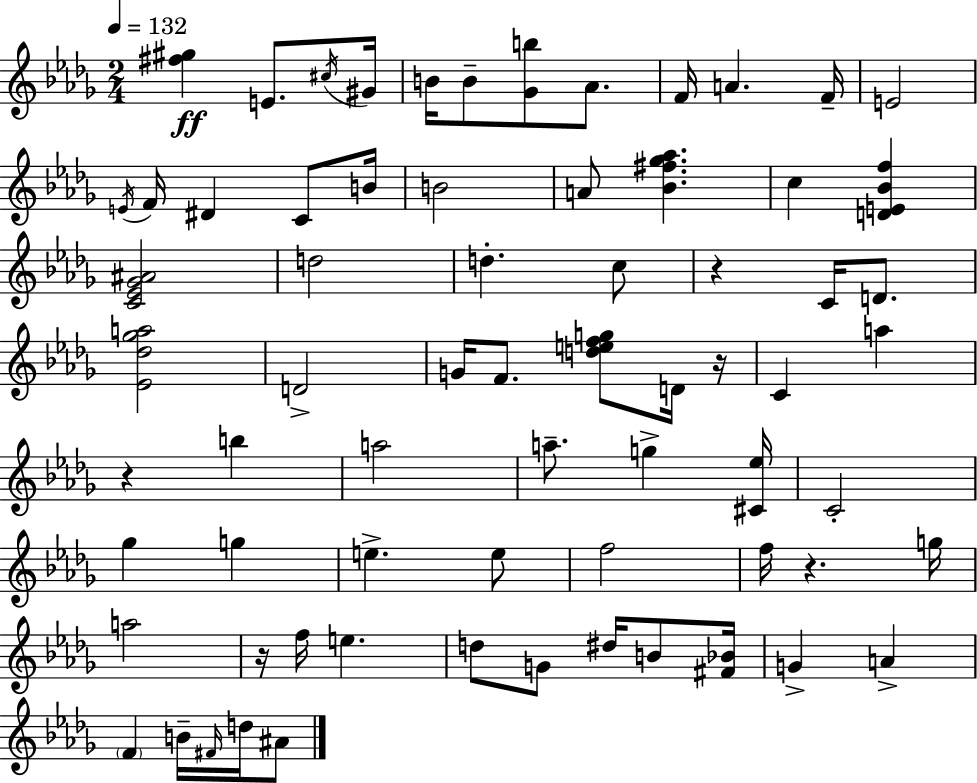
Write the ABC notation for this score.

X:1
T:
M:2/4
L:1/8
Q:1/4=132
K:Bbm
!ff![^f^g]2 =E3/2 {/^c/2} ^G/2 | =B/2 !tenuto!=B [G=b] A3/2 | F/2 =A3 !tenuto!F/2 | =E4 |
{/=E/2} F/2 ^D2 C =B/2 | =B4 | =A [B^fg_a]3 | c2 [=D=EBf]2 |
[CEG^A]4 | =d4 | .=d3 c | z2 C/2 =D3/2 |
[Edg=a]4 | !accent!=D4 | =G/2 F3/2 [=d=ef=g] =D/2 z/2 | C2 =a2 |
z2 =b2 | =a4 | !tenuto!=a3/2 !accent!=g2 [^Ce]/2 | .C4 |
g2 =g2 | !accent!=e3 =e | f4 | f/2 z3 =g/2 |
=a4 | z/2 f/2 =e3 | =d =G ^d/2 =B [^F_B]/2 | !accent!=G2 !accent!=A2 |
F2 !tenuto!=B/2 {^F/2} =d/2 ^A |]